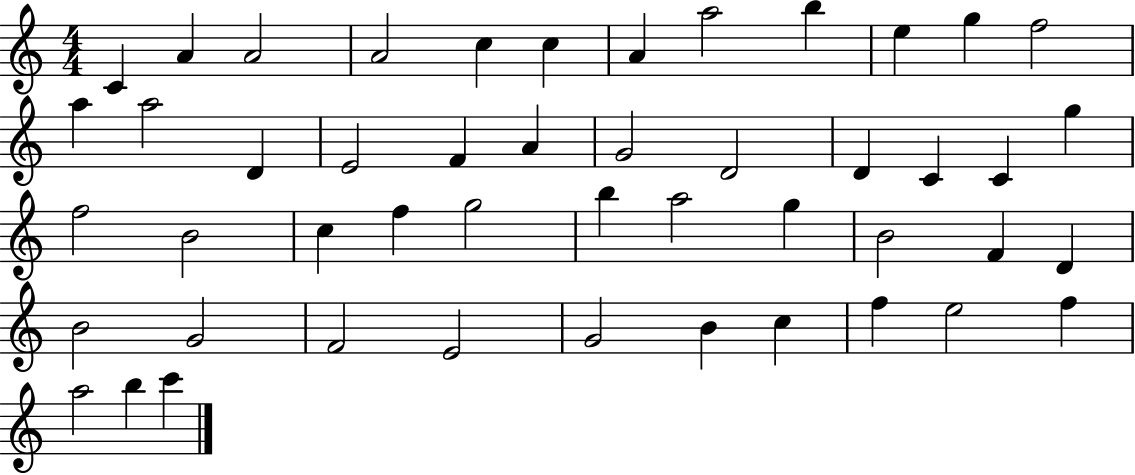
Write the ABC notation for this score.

X:1
T:
M:4/4
L:1/8
K:C
C2 A2 A4 | A4 c2 c2 | A2 a4 b2 | e2 g2 f4 |
a2 a4 D2 | E4 F2 A2 | G4 D4 | D2 C2 C2 g2 |
f4 B4 | c2 f2 g4 | b2 a4 g2 | B4 F2 D2 |
B4 G4 | F4 E4 | G4 B2 c2 | f2 e4 f2 |
a4 b2 c'2 |]